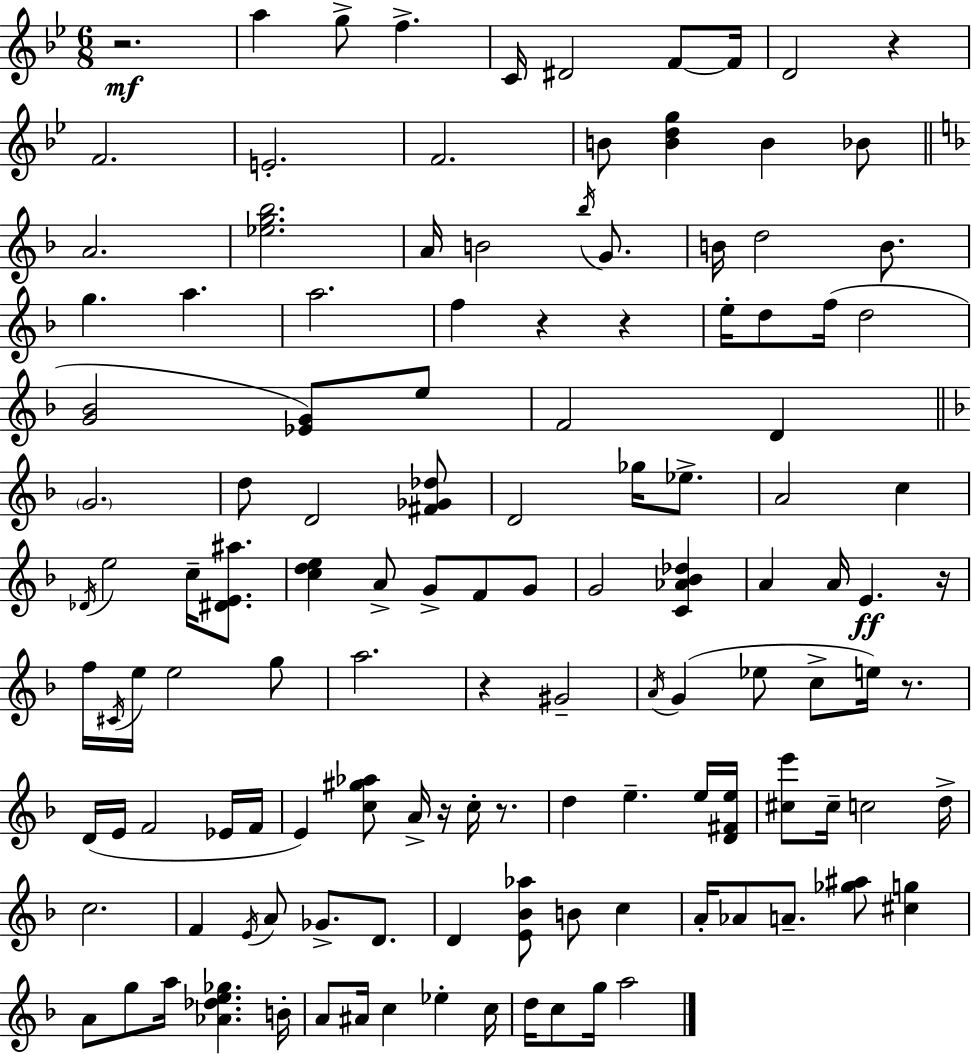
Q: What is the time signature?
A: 6/8